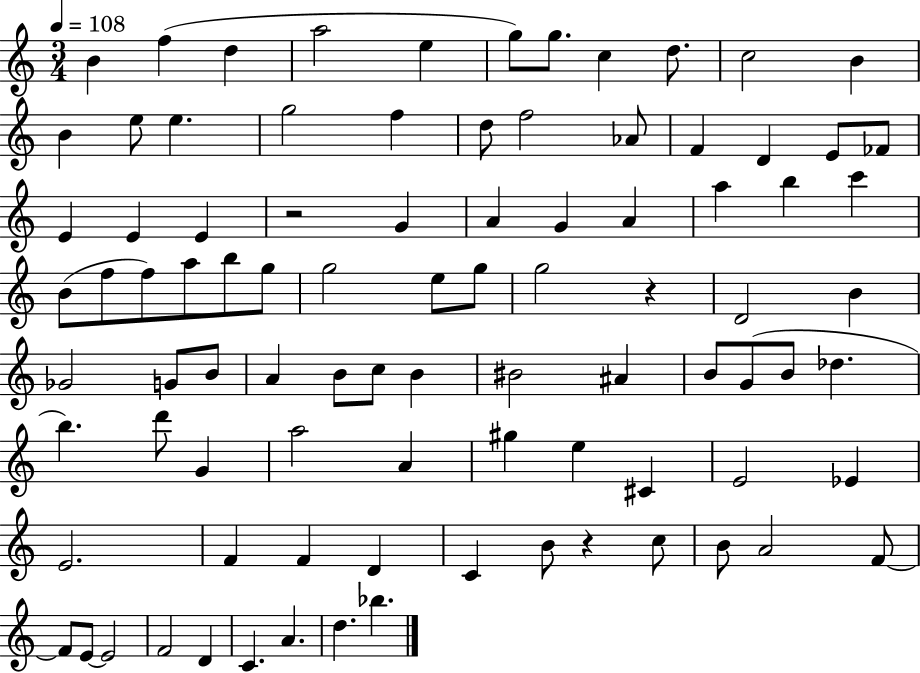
X:1
T:
M:3/4
L:1/8
Q:1/4=108
K:C
B2 (f2 d2 | a4 e2 | g) g3/2 c2 d3/2 | c4 B2 |
B2 e e3 | g4 f2 | d f4 _A | F2 D2 E _F |
E2 E2 E2 | z4 G2 | A2 G2 A2 | a2 b2 c'2 |
(B f f) a b g | g4 e g | g4 z2 | D4 B2 |
_G4 =G B | A2 B c B2 | ^B4 ^A2 | B (G B _d3 |
b3) d' G2 | a4 A2 | ^g2 e2 ^C2 | E4 _E2 |
E6 | F2 F2 D2 | C2 B z2 c | B A4 F- |
F E- E4 | F4 D2 | C3 A3 | d3 _b3 |]